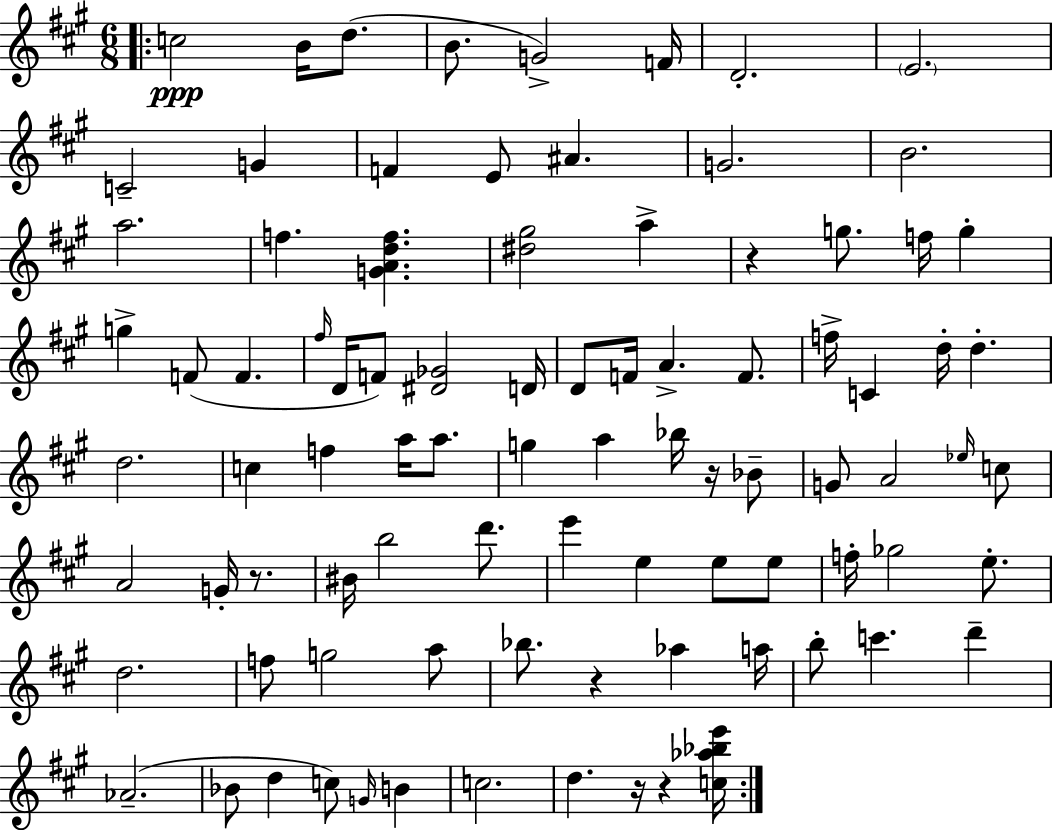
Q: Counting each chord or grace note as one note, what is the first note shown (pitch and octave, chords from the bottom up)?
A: C5